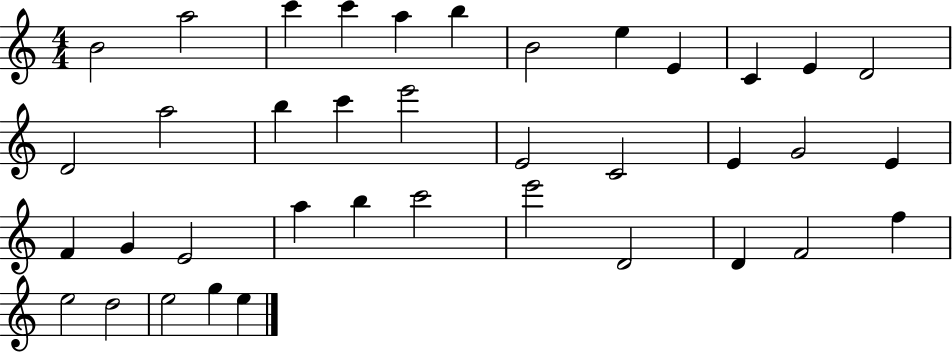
B4/h A5/h C6/q C6/q A5/q B5/q B4/h E5/q E4/q C4/q E4/q D4/h D4/h A5/h B5/q C6/q E6/h E4/h C4/h E4/q G4/h E4/q F4/q G4/q E4/h A5/q B5/q C6/h E6/h D4/h D4/q F4/h F5/q E5/h D5/h E5/h G5/q E5/q